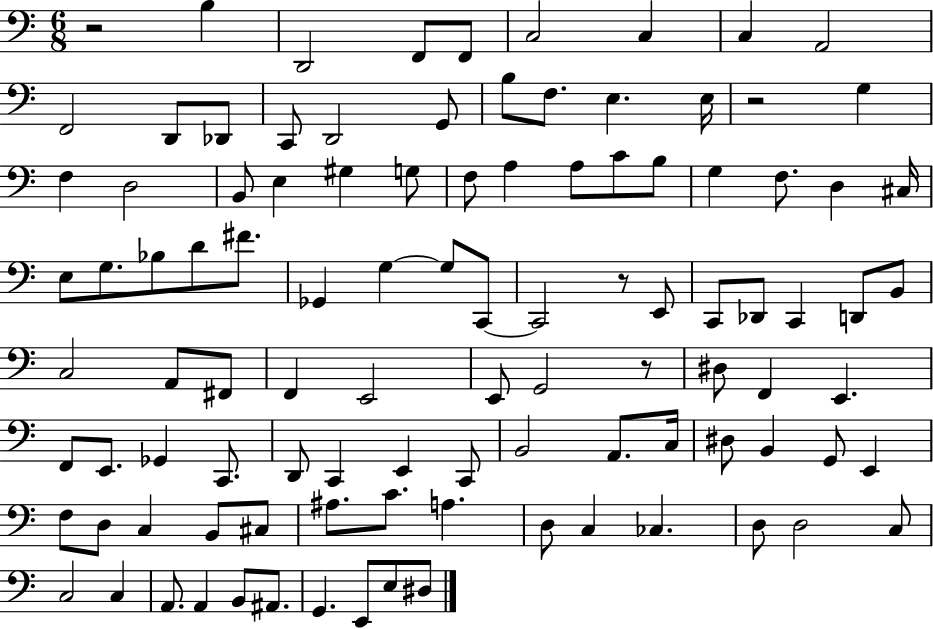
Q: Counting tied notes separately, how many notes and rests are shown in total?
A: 103